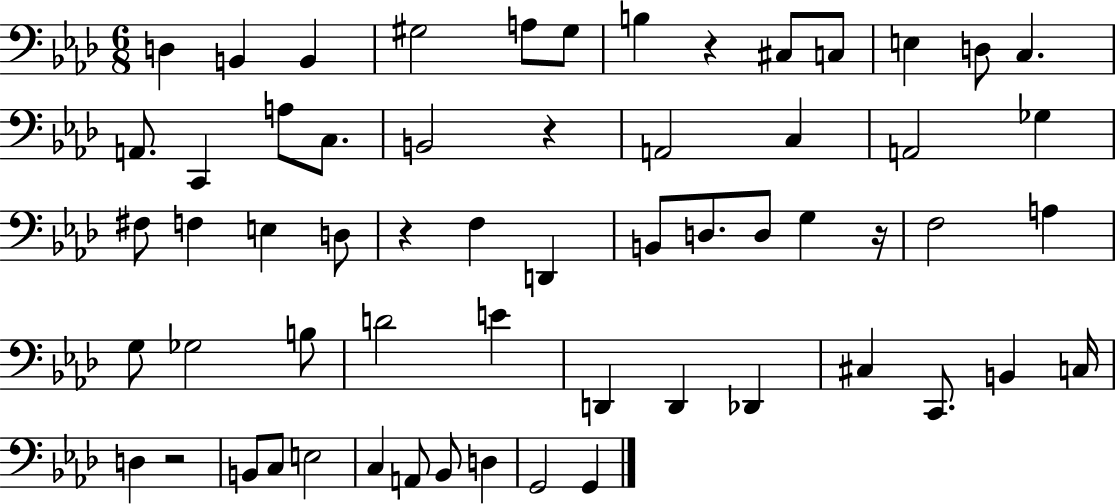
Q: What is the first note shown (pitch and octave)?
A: D3